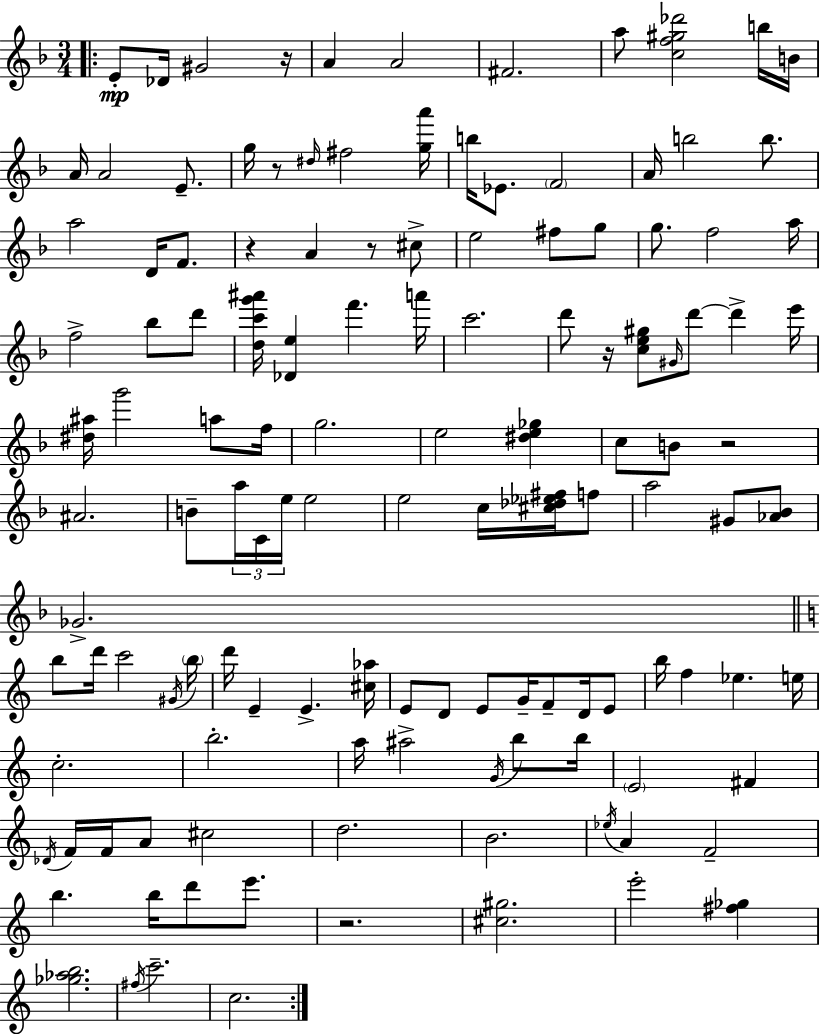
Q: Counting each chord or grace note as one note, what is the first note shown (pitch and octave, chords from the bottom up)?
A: E4